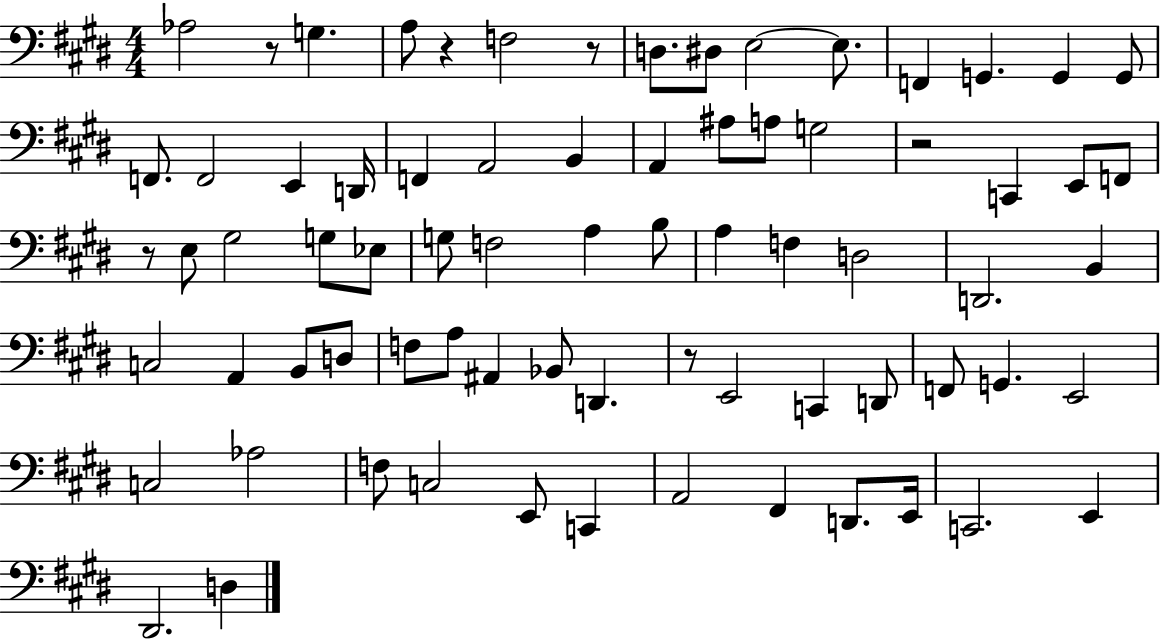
{
  \clef bass
  \numericTimeSignature
  \time 4/4
  \key e \major
  aes2 r8 g4. | a8 r4 f2 r8 | d8. dis8 e2~ e8. | f,4 g,4. g,4 g,8 | \break f,8. f,2 e,4 d,16 | f,4 a,2 b,4 | a,4 ais8 a8 g2 | r2 c,4 e,8 f,8 | \break r8 e8 gis2 g8 ees8 | g8 f2 a4 b8 | a4 f4 d2 | d,2. b,4 | \break c2 a,4 b,8 d8 | f8 a8 ais,4 bes,8 d,4. | r8 e,2 c,4 d,8 | f,8 g,4. e,2 | \break c2 aes2 | f8 c2 e,8 c,4 | a,2 fis,4 d,8. e,16 | c,2. e,4 | \break dis,2. d4 | \bar "|."
}